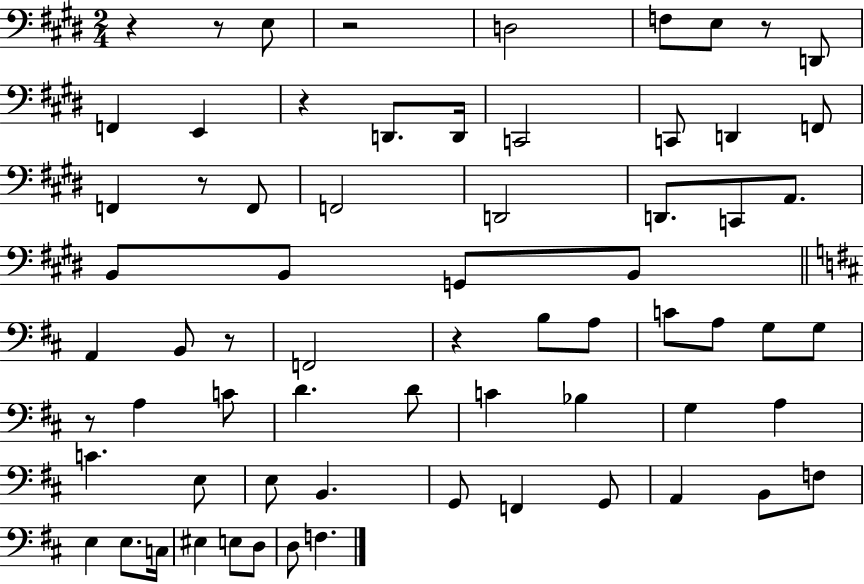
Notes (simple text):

R/q R/e E3/e R/h D3/h F3/e E3/e R/e D2/e F2/q E2/q R/q D2/e. D2/s C2/h C2/e D2/q F2/e F2/q R/e F2/e F2/h D2/h D2/e. C2/e A2/e. B2/e B2/e G2/e B2/e A2/q B2/e R/e F2/h R/q B3/e A3/e C4/e A3/e G3/e G3/e R/e A3/q C4/e D4/q. D4/e C4/q Bb3/q G3/q A3/q C4/q. E3/e E3/e B2/q. G2/e F2/q G2/e A2/q B2/e F3/e E3/q E3/e. C3/s E#3/q E3/e D3/e D3/e F3/q.